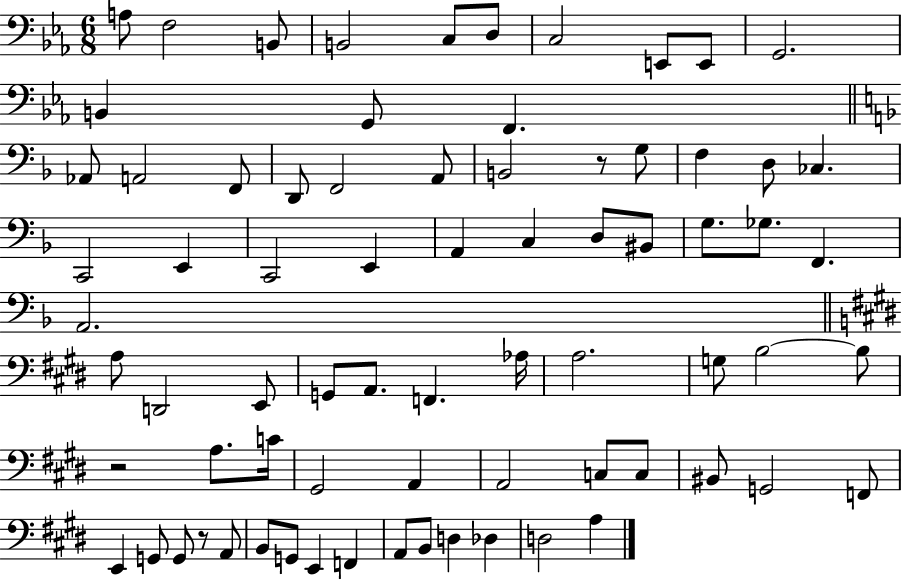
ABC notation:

X:1
T:
M:6/8
L:1/8
K:Eb clef=bass
=A, F,4 =B,, | =B,,4 C, D, | C,4 =E,, =E,, | G,,6 |
=B,,2 G,, F,,3 ||
K:F clef=bass
_A,, =A,,4 F,, | D,, F,,4 A,, | =B,,4 z G, | F,2 D, _C,3 |
C,,4 E,,2 | C,,4 E,,2 | A,,2 C,2 D, ^B,, | G,3/2 _G,3/2 F,,3 |
A,,6 ||
K:E clef=bass
A, =D,,4 E,, | =G,, A,,3/2 =F,,3 _A,/2 | A,6 | =G, B,4- B, |
z4 A,3/2 =C/2 | G,,4 A,,2 | A,,4 =C, =C, | ^B,, =G,,4 =F,, |
E,,2 =G,, =G,, z A,, | B,, =G,, E,,2 =F,,2 | A,, B,, =D,2 _D,2 | =D,4 A,2 |]